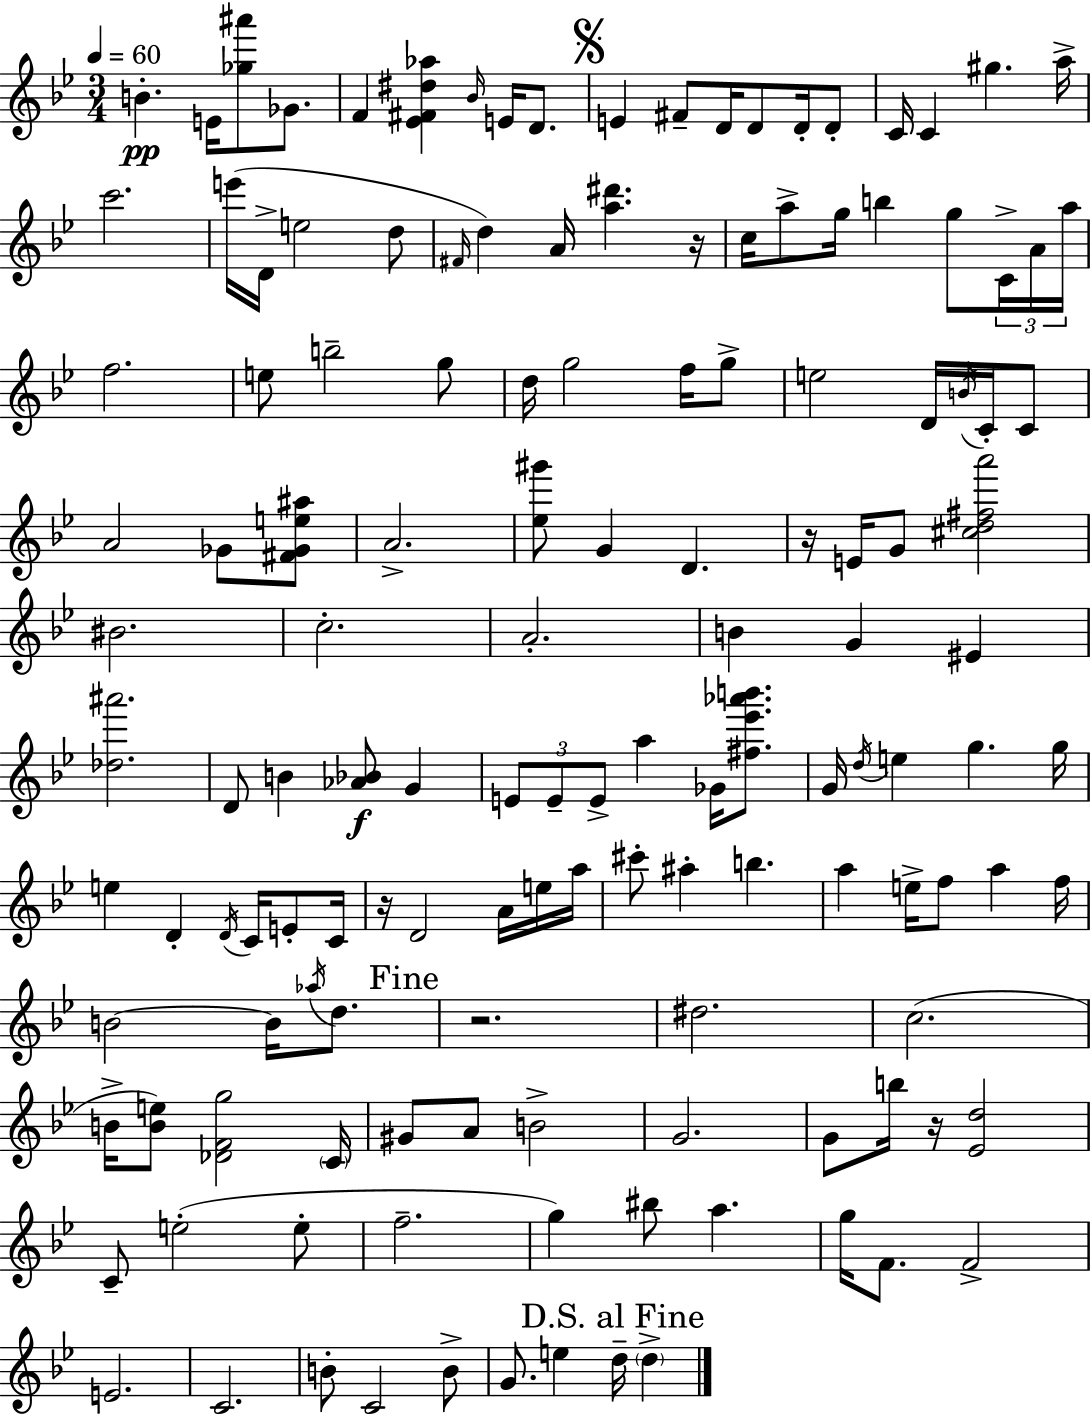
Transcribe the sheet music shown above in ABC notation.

X:1
T:
M:3/4
L:1/8
Q:1/4=60
K:Gm
!pp!.=B3 =E/2 [_g^a'] _G3/2 | F2 [E^F^d_a]2 {B/2} =E/2 =D3/2 !segno!| =E2 !tenuto!^F D/2 D .D/2 .D | C/2 C2 ^g3 !accent!a/2 |
c'6 | (=e'/2 !accent!D/2 =e4 d | {^F/2} d2) A/2 [a^d']3 z/2 | c/2 !accent!a g/2 =b2 g (3!accent!C/2 A/2 a/2 |
f6 | =e !tenuto!=b4 g | d/2 g4 f/2 !accent!g | =e4 D/2 {/=B/2} .C/2 C |
A4 _G [^F_G=e^a] | !accent!A6 | [e^g'] =G2 D3 | z/2 =E/2 G [^cd^fa']4 |
^B6 | .c6 | .A6 | =B2 G2 ^E2 |
[_d^a']6 | D =B2 !f![_A_B] G2 | (3=E !tenuto!=E !accent!=E a2 _G/2 [^f_e'_a'=b']3/2 | G/2 {/d/2} =e2 g3 g/2 |
=e2 .D2 {/D/2} C/2 .=E C/2 | z/2 D4 A/2 =e/2 a/2 | .^c' .^a2 =b3 | a2 !accent!=e/2 f a2 f/2 |
=B4- =B/2 {/_a/2} d3/2 "^Fine"| z6 | ^d6 | (c6 |
!accent!=B/2 [=B=e]) [_DFg]4 C/2 | ^G A !accent!=B4 | G6 | G =b/2 z/2 [Ed]4 |
!tenuto!C (.=e4 .=e | !tenuto!f6 | g2) ^b a3 | g/2 F3/2 !accent!F4 |
=E6 | C6 | .=B C4 !accent!=B | G3/2 =e2 !tenuto!d/2 !accent!d2 "^D.S. al Fine"|]